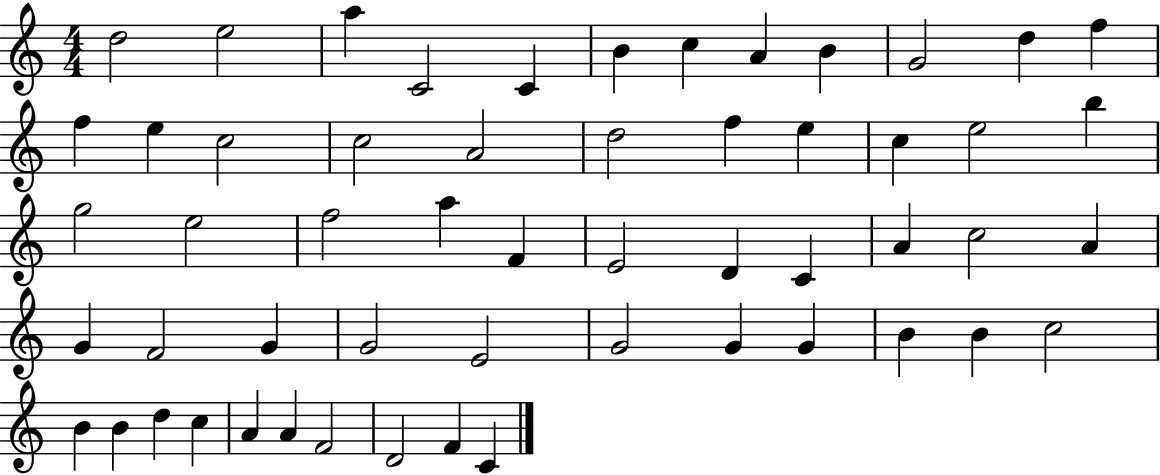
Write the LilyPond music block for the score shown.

{
  \clef treble
  \numericTimeSignature
  \time 4/4
  \key c \major
  d''2 e''2 | a''4 c'2 c'4 | b'4 c''4 a'4 b'4 | g'2 d''4 f''4 | \break f''4 e''4 c''2 | c''2 a'2 | d''2 f''4 e''4 | c''4 e''2 b''4 | \break g''2 e''2 | f''2 a''4 f'4 | e'2 d'4 c'4 | a'4 c''2 a'4 | \break g'4 f'2 g'4 | g'2 e'2 | g'2 g'4 g'4 | b'4 b'4 c''2 | \break b'4 b'4 d''4 c''4 | a'4 a'4 f'2 | d'2 f'4 c'4 | \bar "|."
}